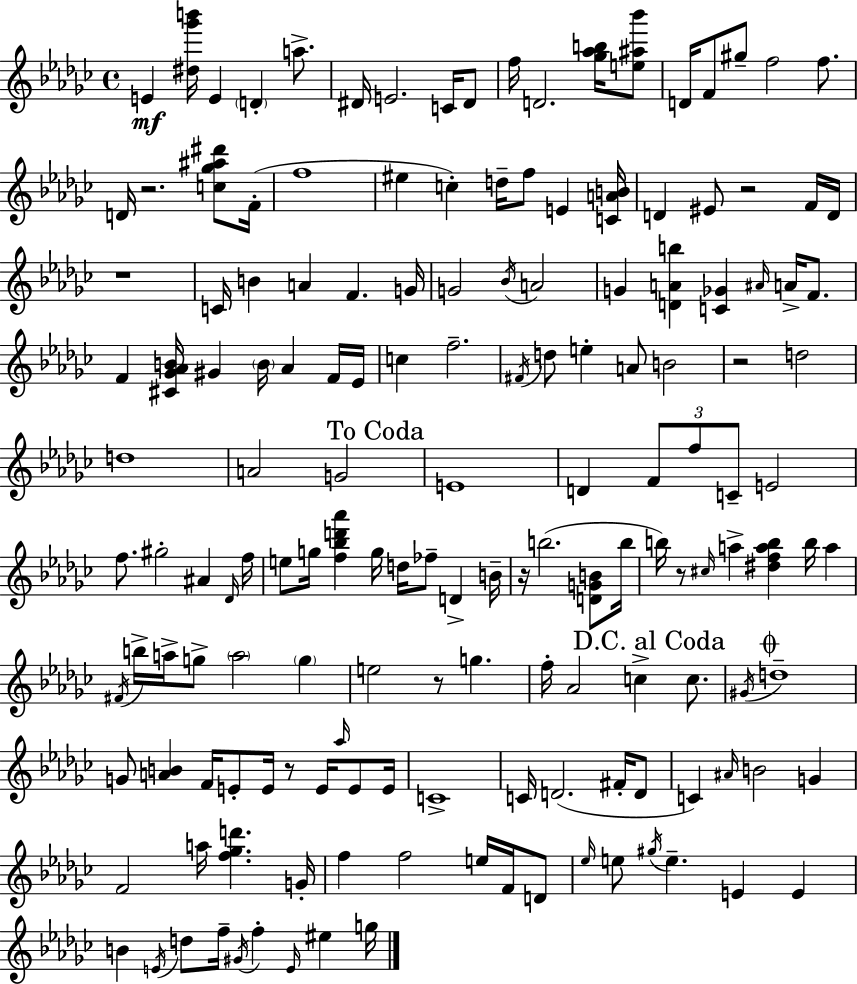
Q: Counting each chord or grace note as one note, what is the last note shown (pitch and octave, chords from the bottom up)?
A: G5